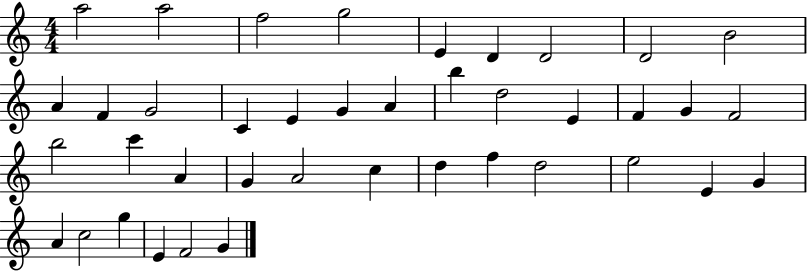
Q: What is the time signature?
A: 4/4